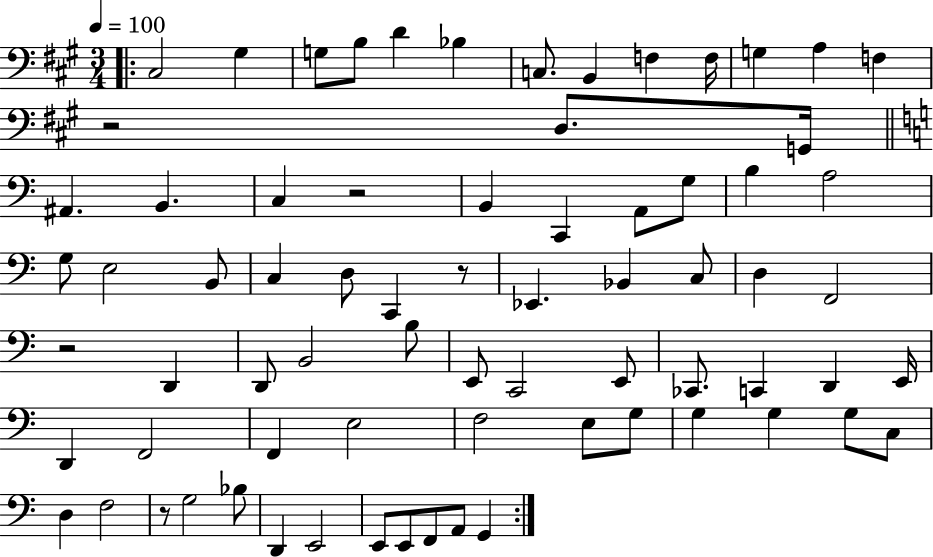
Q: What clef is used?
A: bass